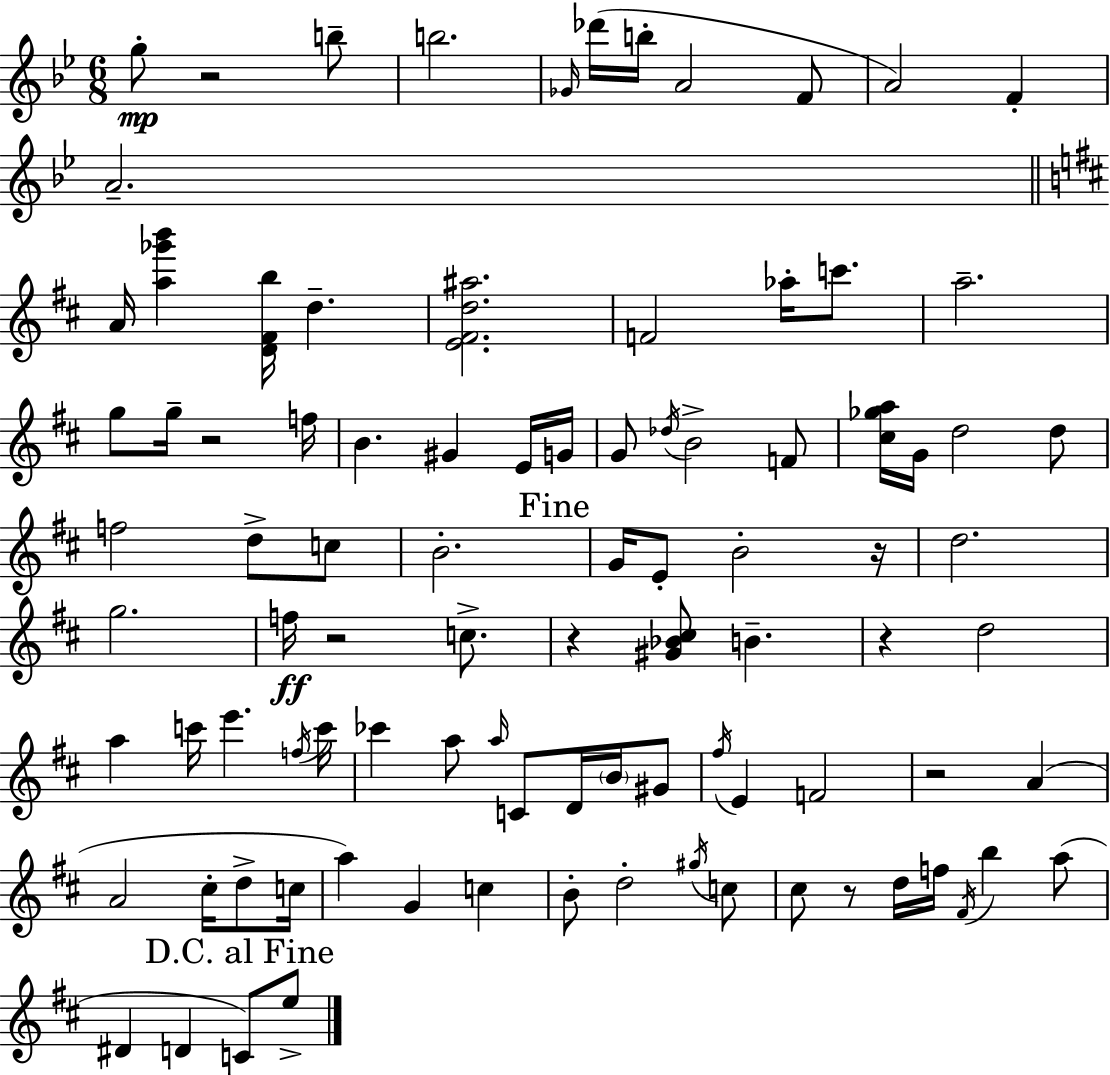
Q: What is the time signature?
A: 6/8